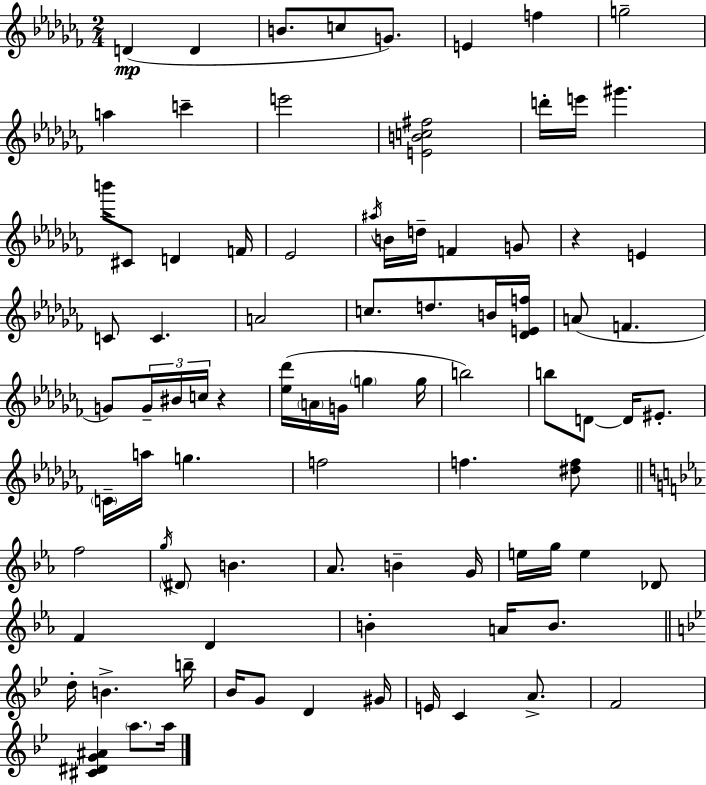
{
  \clef treble
  \numericTimeSignature
  \time 2/4
  \key aes \minor
  d'4(\mp d'4 | b'8. c''8 g'8.) | e'4 f''4 | g''2-- | \break a''4 c'''4-- | e'''2 | <e' b' c'' fis''>2 | d'''16-. e'''16 gis'''4. | \break b'''16 cis'8 d'4 f'16 | ees'2 | \acciaccatura { ais''16 } b'16 d''16-- f'4 g'8 | r4 e'4 | \break c'8 c'4. | a'2 | c''8. d''8. b'16 <des' e' f''>16 | a'8( f'4. | \break g'8) \tuplet 3/2 { g'16-- bis'16 c''16 } r4 | <ees'' des'''>16( \parenthesize a'16 g'16 \parenthesize g''4 g''16 | b''2) | b''8 d'8~ d'16 eis'8.-. | \break \parenthesize c'16-- a''16 g''4. | f''2 | f''4. <dis'' f''>8 | \bar "||" \break \key ees \major f''2 | \acciaccatura { g''16 } \parenthesize dis'8 b'4. | aes'8. b'4-- g'16 | e''16 g''16 e''4 des'8 | \break f'4 d'4 | b'4-. a'16 b'8. | \bar "||" \break \key g \minor d''16-. b'4.-> b''16-- | bes'16 g'8 d'4 gis'16 | e'16 c'4 a'8.-> | f'2 | \break <cis' dis' g' ais'>4 \parenthesize a''8. a''16 | \bar "|."
}